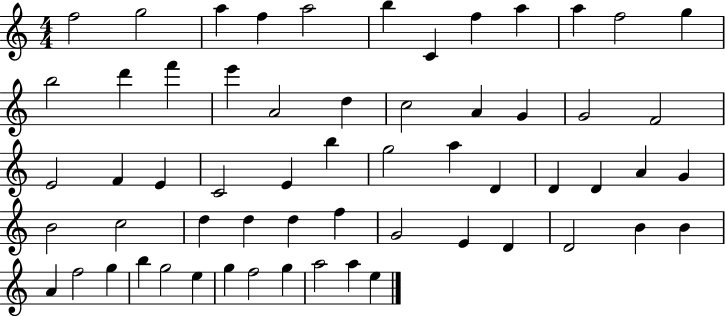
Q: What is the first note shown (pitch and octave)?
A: F5